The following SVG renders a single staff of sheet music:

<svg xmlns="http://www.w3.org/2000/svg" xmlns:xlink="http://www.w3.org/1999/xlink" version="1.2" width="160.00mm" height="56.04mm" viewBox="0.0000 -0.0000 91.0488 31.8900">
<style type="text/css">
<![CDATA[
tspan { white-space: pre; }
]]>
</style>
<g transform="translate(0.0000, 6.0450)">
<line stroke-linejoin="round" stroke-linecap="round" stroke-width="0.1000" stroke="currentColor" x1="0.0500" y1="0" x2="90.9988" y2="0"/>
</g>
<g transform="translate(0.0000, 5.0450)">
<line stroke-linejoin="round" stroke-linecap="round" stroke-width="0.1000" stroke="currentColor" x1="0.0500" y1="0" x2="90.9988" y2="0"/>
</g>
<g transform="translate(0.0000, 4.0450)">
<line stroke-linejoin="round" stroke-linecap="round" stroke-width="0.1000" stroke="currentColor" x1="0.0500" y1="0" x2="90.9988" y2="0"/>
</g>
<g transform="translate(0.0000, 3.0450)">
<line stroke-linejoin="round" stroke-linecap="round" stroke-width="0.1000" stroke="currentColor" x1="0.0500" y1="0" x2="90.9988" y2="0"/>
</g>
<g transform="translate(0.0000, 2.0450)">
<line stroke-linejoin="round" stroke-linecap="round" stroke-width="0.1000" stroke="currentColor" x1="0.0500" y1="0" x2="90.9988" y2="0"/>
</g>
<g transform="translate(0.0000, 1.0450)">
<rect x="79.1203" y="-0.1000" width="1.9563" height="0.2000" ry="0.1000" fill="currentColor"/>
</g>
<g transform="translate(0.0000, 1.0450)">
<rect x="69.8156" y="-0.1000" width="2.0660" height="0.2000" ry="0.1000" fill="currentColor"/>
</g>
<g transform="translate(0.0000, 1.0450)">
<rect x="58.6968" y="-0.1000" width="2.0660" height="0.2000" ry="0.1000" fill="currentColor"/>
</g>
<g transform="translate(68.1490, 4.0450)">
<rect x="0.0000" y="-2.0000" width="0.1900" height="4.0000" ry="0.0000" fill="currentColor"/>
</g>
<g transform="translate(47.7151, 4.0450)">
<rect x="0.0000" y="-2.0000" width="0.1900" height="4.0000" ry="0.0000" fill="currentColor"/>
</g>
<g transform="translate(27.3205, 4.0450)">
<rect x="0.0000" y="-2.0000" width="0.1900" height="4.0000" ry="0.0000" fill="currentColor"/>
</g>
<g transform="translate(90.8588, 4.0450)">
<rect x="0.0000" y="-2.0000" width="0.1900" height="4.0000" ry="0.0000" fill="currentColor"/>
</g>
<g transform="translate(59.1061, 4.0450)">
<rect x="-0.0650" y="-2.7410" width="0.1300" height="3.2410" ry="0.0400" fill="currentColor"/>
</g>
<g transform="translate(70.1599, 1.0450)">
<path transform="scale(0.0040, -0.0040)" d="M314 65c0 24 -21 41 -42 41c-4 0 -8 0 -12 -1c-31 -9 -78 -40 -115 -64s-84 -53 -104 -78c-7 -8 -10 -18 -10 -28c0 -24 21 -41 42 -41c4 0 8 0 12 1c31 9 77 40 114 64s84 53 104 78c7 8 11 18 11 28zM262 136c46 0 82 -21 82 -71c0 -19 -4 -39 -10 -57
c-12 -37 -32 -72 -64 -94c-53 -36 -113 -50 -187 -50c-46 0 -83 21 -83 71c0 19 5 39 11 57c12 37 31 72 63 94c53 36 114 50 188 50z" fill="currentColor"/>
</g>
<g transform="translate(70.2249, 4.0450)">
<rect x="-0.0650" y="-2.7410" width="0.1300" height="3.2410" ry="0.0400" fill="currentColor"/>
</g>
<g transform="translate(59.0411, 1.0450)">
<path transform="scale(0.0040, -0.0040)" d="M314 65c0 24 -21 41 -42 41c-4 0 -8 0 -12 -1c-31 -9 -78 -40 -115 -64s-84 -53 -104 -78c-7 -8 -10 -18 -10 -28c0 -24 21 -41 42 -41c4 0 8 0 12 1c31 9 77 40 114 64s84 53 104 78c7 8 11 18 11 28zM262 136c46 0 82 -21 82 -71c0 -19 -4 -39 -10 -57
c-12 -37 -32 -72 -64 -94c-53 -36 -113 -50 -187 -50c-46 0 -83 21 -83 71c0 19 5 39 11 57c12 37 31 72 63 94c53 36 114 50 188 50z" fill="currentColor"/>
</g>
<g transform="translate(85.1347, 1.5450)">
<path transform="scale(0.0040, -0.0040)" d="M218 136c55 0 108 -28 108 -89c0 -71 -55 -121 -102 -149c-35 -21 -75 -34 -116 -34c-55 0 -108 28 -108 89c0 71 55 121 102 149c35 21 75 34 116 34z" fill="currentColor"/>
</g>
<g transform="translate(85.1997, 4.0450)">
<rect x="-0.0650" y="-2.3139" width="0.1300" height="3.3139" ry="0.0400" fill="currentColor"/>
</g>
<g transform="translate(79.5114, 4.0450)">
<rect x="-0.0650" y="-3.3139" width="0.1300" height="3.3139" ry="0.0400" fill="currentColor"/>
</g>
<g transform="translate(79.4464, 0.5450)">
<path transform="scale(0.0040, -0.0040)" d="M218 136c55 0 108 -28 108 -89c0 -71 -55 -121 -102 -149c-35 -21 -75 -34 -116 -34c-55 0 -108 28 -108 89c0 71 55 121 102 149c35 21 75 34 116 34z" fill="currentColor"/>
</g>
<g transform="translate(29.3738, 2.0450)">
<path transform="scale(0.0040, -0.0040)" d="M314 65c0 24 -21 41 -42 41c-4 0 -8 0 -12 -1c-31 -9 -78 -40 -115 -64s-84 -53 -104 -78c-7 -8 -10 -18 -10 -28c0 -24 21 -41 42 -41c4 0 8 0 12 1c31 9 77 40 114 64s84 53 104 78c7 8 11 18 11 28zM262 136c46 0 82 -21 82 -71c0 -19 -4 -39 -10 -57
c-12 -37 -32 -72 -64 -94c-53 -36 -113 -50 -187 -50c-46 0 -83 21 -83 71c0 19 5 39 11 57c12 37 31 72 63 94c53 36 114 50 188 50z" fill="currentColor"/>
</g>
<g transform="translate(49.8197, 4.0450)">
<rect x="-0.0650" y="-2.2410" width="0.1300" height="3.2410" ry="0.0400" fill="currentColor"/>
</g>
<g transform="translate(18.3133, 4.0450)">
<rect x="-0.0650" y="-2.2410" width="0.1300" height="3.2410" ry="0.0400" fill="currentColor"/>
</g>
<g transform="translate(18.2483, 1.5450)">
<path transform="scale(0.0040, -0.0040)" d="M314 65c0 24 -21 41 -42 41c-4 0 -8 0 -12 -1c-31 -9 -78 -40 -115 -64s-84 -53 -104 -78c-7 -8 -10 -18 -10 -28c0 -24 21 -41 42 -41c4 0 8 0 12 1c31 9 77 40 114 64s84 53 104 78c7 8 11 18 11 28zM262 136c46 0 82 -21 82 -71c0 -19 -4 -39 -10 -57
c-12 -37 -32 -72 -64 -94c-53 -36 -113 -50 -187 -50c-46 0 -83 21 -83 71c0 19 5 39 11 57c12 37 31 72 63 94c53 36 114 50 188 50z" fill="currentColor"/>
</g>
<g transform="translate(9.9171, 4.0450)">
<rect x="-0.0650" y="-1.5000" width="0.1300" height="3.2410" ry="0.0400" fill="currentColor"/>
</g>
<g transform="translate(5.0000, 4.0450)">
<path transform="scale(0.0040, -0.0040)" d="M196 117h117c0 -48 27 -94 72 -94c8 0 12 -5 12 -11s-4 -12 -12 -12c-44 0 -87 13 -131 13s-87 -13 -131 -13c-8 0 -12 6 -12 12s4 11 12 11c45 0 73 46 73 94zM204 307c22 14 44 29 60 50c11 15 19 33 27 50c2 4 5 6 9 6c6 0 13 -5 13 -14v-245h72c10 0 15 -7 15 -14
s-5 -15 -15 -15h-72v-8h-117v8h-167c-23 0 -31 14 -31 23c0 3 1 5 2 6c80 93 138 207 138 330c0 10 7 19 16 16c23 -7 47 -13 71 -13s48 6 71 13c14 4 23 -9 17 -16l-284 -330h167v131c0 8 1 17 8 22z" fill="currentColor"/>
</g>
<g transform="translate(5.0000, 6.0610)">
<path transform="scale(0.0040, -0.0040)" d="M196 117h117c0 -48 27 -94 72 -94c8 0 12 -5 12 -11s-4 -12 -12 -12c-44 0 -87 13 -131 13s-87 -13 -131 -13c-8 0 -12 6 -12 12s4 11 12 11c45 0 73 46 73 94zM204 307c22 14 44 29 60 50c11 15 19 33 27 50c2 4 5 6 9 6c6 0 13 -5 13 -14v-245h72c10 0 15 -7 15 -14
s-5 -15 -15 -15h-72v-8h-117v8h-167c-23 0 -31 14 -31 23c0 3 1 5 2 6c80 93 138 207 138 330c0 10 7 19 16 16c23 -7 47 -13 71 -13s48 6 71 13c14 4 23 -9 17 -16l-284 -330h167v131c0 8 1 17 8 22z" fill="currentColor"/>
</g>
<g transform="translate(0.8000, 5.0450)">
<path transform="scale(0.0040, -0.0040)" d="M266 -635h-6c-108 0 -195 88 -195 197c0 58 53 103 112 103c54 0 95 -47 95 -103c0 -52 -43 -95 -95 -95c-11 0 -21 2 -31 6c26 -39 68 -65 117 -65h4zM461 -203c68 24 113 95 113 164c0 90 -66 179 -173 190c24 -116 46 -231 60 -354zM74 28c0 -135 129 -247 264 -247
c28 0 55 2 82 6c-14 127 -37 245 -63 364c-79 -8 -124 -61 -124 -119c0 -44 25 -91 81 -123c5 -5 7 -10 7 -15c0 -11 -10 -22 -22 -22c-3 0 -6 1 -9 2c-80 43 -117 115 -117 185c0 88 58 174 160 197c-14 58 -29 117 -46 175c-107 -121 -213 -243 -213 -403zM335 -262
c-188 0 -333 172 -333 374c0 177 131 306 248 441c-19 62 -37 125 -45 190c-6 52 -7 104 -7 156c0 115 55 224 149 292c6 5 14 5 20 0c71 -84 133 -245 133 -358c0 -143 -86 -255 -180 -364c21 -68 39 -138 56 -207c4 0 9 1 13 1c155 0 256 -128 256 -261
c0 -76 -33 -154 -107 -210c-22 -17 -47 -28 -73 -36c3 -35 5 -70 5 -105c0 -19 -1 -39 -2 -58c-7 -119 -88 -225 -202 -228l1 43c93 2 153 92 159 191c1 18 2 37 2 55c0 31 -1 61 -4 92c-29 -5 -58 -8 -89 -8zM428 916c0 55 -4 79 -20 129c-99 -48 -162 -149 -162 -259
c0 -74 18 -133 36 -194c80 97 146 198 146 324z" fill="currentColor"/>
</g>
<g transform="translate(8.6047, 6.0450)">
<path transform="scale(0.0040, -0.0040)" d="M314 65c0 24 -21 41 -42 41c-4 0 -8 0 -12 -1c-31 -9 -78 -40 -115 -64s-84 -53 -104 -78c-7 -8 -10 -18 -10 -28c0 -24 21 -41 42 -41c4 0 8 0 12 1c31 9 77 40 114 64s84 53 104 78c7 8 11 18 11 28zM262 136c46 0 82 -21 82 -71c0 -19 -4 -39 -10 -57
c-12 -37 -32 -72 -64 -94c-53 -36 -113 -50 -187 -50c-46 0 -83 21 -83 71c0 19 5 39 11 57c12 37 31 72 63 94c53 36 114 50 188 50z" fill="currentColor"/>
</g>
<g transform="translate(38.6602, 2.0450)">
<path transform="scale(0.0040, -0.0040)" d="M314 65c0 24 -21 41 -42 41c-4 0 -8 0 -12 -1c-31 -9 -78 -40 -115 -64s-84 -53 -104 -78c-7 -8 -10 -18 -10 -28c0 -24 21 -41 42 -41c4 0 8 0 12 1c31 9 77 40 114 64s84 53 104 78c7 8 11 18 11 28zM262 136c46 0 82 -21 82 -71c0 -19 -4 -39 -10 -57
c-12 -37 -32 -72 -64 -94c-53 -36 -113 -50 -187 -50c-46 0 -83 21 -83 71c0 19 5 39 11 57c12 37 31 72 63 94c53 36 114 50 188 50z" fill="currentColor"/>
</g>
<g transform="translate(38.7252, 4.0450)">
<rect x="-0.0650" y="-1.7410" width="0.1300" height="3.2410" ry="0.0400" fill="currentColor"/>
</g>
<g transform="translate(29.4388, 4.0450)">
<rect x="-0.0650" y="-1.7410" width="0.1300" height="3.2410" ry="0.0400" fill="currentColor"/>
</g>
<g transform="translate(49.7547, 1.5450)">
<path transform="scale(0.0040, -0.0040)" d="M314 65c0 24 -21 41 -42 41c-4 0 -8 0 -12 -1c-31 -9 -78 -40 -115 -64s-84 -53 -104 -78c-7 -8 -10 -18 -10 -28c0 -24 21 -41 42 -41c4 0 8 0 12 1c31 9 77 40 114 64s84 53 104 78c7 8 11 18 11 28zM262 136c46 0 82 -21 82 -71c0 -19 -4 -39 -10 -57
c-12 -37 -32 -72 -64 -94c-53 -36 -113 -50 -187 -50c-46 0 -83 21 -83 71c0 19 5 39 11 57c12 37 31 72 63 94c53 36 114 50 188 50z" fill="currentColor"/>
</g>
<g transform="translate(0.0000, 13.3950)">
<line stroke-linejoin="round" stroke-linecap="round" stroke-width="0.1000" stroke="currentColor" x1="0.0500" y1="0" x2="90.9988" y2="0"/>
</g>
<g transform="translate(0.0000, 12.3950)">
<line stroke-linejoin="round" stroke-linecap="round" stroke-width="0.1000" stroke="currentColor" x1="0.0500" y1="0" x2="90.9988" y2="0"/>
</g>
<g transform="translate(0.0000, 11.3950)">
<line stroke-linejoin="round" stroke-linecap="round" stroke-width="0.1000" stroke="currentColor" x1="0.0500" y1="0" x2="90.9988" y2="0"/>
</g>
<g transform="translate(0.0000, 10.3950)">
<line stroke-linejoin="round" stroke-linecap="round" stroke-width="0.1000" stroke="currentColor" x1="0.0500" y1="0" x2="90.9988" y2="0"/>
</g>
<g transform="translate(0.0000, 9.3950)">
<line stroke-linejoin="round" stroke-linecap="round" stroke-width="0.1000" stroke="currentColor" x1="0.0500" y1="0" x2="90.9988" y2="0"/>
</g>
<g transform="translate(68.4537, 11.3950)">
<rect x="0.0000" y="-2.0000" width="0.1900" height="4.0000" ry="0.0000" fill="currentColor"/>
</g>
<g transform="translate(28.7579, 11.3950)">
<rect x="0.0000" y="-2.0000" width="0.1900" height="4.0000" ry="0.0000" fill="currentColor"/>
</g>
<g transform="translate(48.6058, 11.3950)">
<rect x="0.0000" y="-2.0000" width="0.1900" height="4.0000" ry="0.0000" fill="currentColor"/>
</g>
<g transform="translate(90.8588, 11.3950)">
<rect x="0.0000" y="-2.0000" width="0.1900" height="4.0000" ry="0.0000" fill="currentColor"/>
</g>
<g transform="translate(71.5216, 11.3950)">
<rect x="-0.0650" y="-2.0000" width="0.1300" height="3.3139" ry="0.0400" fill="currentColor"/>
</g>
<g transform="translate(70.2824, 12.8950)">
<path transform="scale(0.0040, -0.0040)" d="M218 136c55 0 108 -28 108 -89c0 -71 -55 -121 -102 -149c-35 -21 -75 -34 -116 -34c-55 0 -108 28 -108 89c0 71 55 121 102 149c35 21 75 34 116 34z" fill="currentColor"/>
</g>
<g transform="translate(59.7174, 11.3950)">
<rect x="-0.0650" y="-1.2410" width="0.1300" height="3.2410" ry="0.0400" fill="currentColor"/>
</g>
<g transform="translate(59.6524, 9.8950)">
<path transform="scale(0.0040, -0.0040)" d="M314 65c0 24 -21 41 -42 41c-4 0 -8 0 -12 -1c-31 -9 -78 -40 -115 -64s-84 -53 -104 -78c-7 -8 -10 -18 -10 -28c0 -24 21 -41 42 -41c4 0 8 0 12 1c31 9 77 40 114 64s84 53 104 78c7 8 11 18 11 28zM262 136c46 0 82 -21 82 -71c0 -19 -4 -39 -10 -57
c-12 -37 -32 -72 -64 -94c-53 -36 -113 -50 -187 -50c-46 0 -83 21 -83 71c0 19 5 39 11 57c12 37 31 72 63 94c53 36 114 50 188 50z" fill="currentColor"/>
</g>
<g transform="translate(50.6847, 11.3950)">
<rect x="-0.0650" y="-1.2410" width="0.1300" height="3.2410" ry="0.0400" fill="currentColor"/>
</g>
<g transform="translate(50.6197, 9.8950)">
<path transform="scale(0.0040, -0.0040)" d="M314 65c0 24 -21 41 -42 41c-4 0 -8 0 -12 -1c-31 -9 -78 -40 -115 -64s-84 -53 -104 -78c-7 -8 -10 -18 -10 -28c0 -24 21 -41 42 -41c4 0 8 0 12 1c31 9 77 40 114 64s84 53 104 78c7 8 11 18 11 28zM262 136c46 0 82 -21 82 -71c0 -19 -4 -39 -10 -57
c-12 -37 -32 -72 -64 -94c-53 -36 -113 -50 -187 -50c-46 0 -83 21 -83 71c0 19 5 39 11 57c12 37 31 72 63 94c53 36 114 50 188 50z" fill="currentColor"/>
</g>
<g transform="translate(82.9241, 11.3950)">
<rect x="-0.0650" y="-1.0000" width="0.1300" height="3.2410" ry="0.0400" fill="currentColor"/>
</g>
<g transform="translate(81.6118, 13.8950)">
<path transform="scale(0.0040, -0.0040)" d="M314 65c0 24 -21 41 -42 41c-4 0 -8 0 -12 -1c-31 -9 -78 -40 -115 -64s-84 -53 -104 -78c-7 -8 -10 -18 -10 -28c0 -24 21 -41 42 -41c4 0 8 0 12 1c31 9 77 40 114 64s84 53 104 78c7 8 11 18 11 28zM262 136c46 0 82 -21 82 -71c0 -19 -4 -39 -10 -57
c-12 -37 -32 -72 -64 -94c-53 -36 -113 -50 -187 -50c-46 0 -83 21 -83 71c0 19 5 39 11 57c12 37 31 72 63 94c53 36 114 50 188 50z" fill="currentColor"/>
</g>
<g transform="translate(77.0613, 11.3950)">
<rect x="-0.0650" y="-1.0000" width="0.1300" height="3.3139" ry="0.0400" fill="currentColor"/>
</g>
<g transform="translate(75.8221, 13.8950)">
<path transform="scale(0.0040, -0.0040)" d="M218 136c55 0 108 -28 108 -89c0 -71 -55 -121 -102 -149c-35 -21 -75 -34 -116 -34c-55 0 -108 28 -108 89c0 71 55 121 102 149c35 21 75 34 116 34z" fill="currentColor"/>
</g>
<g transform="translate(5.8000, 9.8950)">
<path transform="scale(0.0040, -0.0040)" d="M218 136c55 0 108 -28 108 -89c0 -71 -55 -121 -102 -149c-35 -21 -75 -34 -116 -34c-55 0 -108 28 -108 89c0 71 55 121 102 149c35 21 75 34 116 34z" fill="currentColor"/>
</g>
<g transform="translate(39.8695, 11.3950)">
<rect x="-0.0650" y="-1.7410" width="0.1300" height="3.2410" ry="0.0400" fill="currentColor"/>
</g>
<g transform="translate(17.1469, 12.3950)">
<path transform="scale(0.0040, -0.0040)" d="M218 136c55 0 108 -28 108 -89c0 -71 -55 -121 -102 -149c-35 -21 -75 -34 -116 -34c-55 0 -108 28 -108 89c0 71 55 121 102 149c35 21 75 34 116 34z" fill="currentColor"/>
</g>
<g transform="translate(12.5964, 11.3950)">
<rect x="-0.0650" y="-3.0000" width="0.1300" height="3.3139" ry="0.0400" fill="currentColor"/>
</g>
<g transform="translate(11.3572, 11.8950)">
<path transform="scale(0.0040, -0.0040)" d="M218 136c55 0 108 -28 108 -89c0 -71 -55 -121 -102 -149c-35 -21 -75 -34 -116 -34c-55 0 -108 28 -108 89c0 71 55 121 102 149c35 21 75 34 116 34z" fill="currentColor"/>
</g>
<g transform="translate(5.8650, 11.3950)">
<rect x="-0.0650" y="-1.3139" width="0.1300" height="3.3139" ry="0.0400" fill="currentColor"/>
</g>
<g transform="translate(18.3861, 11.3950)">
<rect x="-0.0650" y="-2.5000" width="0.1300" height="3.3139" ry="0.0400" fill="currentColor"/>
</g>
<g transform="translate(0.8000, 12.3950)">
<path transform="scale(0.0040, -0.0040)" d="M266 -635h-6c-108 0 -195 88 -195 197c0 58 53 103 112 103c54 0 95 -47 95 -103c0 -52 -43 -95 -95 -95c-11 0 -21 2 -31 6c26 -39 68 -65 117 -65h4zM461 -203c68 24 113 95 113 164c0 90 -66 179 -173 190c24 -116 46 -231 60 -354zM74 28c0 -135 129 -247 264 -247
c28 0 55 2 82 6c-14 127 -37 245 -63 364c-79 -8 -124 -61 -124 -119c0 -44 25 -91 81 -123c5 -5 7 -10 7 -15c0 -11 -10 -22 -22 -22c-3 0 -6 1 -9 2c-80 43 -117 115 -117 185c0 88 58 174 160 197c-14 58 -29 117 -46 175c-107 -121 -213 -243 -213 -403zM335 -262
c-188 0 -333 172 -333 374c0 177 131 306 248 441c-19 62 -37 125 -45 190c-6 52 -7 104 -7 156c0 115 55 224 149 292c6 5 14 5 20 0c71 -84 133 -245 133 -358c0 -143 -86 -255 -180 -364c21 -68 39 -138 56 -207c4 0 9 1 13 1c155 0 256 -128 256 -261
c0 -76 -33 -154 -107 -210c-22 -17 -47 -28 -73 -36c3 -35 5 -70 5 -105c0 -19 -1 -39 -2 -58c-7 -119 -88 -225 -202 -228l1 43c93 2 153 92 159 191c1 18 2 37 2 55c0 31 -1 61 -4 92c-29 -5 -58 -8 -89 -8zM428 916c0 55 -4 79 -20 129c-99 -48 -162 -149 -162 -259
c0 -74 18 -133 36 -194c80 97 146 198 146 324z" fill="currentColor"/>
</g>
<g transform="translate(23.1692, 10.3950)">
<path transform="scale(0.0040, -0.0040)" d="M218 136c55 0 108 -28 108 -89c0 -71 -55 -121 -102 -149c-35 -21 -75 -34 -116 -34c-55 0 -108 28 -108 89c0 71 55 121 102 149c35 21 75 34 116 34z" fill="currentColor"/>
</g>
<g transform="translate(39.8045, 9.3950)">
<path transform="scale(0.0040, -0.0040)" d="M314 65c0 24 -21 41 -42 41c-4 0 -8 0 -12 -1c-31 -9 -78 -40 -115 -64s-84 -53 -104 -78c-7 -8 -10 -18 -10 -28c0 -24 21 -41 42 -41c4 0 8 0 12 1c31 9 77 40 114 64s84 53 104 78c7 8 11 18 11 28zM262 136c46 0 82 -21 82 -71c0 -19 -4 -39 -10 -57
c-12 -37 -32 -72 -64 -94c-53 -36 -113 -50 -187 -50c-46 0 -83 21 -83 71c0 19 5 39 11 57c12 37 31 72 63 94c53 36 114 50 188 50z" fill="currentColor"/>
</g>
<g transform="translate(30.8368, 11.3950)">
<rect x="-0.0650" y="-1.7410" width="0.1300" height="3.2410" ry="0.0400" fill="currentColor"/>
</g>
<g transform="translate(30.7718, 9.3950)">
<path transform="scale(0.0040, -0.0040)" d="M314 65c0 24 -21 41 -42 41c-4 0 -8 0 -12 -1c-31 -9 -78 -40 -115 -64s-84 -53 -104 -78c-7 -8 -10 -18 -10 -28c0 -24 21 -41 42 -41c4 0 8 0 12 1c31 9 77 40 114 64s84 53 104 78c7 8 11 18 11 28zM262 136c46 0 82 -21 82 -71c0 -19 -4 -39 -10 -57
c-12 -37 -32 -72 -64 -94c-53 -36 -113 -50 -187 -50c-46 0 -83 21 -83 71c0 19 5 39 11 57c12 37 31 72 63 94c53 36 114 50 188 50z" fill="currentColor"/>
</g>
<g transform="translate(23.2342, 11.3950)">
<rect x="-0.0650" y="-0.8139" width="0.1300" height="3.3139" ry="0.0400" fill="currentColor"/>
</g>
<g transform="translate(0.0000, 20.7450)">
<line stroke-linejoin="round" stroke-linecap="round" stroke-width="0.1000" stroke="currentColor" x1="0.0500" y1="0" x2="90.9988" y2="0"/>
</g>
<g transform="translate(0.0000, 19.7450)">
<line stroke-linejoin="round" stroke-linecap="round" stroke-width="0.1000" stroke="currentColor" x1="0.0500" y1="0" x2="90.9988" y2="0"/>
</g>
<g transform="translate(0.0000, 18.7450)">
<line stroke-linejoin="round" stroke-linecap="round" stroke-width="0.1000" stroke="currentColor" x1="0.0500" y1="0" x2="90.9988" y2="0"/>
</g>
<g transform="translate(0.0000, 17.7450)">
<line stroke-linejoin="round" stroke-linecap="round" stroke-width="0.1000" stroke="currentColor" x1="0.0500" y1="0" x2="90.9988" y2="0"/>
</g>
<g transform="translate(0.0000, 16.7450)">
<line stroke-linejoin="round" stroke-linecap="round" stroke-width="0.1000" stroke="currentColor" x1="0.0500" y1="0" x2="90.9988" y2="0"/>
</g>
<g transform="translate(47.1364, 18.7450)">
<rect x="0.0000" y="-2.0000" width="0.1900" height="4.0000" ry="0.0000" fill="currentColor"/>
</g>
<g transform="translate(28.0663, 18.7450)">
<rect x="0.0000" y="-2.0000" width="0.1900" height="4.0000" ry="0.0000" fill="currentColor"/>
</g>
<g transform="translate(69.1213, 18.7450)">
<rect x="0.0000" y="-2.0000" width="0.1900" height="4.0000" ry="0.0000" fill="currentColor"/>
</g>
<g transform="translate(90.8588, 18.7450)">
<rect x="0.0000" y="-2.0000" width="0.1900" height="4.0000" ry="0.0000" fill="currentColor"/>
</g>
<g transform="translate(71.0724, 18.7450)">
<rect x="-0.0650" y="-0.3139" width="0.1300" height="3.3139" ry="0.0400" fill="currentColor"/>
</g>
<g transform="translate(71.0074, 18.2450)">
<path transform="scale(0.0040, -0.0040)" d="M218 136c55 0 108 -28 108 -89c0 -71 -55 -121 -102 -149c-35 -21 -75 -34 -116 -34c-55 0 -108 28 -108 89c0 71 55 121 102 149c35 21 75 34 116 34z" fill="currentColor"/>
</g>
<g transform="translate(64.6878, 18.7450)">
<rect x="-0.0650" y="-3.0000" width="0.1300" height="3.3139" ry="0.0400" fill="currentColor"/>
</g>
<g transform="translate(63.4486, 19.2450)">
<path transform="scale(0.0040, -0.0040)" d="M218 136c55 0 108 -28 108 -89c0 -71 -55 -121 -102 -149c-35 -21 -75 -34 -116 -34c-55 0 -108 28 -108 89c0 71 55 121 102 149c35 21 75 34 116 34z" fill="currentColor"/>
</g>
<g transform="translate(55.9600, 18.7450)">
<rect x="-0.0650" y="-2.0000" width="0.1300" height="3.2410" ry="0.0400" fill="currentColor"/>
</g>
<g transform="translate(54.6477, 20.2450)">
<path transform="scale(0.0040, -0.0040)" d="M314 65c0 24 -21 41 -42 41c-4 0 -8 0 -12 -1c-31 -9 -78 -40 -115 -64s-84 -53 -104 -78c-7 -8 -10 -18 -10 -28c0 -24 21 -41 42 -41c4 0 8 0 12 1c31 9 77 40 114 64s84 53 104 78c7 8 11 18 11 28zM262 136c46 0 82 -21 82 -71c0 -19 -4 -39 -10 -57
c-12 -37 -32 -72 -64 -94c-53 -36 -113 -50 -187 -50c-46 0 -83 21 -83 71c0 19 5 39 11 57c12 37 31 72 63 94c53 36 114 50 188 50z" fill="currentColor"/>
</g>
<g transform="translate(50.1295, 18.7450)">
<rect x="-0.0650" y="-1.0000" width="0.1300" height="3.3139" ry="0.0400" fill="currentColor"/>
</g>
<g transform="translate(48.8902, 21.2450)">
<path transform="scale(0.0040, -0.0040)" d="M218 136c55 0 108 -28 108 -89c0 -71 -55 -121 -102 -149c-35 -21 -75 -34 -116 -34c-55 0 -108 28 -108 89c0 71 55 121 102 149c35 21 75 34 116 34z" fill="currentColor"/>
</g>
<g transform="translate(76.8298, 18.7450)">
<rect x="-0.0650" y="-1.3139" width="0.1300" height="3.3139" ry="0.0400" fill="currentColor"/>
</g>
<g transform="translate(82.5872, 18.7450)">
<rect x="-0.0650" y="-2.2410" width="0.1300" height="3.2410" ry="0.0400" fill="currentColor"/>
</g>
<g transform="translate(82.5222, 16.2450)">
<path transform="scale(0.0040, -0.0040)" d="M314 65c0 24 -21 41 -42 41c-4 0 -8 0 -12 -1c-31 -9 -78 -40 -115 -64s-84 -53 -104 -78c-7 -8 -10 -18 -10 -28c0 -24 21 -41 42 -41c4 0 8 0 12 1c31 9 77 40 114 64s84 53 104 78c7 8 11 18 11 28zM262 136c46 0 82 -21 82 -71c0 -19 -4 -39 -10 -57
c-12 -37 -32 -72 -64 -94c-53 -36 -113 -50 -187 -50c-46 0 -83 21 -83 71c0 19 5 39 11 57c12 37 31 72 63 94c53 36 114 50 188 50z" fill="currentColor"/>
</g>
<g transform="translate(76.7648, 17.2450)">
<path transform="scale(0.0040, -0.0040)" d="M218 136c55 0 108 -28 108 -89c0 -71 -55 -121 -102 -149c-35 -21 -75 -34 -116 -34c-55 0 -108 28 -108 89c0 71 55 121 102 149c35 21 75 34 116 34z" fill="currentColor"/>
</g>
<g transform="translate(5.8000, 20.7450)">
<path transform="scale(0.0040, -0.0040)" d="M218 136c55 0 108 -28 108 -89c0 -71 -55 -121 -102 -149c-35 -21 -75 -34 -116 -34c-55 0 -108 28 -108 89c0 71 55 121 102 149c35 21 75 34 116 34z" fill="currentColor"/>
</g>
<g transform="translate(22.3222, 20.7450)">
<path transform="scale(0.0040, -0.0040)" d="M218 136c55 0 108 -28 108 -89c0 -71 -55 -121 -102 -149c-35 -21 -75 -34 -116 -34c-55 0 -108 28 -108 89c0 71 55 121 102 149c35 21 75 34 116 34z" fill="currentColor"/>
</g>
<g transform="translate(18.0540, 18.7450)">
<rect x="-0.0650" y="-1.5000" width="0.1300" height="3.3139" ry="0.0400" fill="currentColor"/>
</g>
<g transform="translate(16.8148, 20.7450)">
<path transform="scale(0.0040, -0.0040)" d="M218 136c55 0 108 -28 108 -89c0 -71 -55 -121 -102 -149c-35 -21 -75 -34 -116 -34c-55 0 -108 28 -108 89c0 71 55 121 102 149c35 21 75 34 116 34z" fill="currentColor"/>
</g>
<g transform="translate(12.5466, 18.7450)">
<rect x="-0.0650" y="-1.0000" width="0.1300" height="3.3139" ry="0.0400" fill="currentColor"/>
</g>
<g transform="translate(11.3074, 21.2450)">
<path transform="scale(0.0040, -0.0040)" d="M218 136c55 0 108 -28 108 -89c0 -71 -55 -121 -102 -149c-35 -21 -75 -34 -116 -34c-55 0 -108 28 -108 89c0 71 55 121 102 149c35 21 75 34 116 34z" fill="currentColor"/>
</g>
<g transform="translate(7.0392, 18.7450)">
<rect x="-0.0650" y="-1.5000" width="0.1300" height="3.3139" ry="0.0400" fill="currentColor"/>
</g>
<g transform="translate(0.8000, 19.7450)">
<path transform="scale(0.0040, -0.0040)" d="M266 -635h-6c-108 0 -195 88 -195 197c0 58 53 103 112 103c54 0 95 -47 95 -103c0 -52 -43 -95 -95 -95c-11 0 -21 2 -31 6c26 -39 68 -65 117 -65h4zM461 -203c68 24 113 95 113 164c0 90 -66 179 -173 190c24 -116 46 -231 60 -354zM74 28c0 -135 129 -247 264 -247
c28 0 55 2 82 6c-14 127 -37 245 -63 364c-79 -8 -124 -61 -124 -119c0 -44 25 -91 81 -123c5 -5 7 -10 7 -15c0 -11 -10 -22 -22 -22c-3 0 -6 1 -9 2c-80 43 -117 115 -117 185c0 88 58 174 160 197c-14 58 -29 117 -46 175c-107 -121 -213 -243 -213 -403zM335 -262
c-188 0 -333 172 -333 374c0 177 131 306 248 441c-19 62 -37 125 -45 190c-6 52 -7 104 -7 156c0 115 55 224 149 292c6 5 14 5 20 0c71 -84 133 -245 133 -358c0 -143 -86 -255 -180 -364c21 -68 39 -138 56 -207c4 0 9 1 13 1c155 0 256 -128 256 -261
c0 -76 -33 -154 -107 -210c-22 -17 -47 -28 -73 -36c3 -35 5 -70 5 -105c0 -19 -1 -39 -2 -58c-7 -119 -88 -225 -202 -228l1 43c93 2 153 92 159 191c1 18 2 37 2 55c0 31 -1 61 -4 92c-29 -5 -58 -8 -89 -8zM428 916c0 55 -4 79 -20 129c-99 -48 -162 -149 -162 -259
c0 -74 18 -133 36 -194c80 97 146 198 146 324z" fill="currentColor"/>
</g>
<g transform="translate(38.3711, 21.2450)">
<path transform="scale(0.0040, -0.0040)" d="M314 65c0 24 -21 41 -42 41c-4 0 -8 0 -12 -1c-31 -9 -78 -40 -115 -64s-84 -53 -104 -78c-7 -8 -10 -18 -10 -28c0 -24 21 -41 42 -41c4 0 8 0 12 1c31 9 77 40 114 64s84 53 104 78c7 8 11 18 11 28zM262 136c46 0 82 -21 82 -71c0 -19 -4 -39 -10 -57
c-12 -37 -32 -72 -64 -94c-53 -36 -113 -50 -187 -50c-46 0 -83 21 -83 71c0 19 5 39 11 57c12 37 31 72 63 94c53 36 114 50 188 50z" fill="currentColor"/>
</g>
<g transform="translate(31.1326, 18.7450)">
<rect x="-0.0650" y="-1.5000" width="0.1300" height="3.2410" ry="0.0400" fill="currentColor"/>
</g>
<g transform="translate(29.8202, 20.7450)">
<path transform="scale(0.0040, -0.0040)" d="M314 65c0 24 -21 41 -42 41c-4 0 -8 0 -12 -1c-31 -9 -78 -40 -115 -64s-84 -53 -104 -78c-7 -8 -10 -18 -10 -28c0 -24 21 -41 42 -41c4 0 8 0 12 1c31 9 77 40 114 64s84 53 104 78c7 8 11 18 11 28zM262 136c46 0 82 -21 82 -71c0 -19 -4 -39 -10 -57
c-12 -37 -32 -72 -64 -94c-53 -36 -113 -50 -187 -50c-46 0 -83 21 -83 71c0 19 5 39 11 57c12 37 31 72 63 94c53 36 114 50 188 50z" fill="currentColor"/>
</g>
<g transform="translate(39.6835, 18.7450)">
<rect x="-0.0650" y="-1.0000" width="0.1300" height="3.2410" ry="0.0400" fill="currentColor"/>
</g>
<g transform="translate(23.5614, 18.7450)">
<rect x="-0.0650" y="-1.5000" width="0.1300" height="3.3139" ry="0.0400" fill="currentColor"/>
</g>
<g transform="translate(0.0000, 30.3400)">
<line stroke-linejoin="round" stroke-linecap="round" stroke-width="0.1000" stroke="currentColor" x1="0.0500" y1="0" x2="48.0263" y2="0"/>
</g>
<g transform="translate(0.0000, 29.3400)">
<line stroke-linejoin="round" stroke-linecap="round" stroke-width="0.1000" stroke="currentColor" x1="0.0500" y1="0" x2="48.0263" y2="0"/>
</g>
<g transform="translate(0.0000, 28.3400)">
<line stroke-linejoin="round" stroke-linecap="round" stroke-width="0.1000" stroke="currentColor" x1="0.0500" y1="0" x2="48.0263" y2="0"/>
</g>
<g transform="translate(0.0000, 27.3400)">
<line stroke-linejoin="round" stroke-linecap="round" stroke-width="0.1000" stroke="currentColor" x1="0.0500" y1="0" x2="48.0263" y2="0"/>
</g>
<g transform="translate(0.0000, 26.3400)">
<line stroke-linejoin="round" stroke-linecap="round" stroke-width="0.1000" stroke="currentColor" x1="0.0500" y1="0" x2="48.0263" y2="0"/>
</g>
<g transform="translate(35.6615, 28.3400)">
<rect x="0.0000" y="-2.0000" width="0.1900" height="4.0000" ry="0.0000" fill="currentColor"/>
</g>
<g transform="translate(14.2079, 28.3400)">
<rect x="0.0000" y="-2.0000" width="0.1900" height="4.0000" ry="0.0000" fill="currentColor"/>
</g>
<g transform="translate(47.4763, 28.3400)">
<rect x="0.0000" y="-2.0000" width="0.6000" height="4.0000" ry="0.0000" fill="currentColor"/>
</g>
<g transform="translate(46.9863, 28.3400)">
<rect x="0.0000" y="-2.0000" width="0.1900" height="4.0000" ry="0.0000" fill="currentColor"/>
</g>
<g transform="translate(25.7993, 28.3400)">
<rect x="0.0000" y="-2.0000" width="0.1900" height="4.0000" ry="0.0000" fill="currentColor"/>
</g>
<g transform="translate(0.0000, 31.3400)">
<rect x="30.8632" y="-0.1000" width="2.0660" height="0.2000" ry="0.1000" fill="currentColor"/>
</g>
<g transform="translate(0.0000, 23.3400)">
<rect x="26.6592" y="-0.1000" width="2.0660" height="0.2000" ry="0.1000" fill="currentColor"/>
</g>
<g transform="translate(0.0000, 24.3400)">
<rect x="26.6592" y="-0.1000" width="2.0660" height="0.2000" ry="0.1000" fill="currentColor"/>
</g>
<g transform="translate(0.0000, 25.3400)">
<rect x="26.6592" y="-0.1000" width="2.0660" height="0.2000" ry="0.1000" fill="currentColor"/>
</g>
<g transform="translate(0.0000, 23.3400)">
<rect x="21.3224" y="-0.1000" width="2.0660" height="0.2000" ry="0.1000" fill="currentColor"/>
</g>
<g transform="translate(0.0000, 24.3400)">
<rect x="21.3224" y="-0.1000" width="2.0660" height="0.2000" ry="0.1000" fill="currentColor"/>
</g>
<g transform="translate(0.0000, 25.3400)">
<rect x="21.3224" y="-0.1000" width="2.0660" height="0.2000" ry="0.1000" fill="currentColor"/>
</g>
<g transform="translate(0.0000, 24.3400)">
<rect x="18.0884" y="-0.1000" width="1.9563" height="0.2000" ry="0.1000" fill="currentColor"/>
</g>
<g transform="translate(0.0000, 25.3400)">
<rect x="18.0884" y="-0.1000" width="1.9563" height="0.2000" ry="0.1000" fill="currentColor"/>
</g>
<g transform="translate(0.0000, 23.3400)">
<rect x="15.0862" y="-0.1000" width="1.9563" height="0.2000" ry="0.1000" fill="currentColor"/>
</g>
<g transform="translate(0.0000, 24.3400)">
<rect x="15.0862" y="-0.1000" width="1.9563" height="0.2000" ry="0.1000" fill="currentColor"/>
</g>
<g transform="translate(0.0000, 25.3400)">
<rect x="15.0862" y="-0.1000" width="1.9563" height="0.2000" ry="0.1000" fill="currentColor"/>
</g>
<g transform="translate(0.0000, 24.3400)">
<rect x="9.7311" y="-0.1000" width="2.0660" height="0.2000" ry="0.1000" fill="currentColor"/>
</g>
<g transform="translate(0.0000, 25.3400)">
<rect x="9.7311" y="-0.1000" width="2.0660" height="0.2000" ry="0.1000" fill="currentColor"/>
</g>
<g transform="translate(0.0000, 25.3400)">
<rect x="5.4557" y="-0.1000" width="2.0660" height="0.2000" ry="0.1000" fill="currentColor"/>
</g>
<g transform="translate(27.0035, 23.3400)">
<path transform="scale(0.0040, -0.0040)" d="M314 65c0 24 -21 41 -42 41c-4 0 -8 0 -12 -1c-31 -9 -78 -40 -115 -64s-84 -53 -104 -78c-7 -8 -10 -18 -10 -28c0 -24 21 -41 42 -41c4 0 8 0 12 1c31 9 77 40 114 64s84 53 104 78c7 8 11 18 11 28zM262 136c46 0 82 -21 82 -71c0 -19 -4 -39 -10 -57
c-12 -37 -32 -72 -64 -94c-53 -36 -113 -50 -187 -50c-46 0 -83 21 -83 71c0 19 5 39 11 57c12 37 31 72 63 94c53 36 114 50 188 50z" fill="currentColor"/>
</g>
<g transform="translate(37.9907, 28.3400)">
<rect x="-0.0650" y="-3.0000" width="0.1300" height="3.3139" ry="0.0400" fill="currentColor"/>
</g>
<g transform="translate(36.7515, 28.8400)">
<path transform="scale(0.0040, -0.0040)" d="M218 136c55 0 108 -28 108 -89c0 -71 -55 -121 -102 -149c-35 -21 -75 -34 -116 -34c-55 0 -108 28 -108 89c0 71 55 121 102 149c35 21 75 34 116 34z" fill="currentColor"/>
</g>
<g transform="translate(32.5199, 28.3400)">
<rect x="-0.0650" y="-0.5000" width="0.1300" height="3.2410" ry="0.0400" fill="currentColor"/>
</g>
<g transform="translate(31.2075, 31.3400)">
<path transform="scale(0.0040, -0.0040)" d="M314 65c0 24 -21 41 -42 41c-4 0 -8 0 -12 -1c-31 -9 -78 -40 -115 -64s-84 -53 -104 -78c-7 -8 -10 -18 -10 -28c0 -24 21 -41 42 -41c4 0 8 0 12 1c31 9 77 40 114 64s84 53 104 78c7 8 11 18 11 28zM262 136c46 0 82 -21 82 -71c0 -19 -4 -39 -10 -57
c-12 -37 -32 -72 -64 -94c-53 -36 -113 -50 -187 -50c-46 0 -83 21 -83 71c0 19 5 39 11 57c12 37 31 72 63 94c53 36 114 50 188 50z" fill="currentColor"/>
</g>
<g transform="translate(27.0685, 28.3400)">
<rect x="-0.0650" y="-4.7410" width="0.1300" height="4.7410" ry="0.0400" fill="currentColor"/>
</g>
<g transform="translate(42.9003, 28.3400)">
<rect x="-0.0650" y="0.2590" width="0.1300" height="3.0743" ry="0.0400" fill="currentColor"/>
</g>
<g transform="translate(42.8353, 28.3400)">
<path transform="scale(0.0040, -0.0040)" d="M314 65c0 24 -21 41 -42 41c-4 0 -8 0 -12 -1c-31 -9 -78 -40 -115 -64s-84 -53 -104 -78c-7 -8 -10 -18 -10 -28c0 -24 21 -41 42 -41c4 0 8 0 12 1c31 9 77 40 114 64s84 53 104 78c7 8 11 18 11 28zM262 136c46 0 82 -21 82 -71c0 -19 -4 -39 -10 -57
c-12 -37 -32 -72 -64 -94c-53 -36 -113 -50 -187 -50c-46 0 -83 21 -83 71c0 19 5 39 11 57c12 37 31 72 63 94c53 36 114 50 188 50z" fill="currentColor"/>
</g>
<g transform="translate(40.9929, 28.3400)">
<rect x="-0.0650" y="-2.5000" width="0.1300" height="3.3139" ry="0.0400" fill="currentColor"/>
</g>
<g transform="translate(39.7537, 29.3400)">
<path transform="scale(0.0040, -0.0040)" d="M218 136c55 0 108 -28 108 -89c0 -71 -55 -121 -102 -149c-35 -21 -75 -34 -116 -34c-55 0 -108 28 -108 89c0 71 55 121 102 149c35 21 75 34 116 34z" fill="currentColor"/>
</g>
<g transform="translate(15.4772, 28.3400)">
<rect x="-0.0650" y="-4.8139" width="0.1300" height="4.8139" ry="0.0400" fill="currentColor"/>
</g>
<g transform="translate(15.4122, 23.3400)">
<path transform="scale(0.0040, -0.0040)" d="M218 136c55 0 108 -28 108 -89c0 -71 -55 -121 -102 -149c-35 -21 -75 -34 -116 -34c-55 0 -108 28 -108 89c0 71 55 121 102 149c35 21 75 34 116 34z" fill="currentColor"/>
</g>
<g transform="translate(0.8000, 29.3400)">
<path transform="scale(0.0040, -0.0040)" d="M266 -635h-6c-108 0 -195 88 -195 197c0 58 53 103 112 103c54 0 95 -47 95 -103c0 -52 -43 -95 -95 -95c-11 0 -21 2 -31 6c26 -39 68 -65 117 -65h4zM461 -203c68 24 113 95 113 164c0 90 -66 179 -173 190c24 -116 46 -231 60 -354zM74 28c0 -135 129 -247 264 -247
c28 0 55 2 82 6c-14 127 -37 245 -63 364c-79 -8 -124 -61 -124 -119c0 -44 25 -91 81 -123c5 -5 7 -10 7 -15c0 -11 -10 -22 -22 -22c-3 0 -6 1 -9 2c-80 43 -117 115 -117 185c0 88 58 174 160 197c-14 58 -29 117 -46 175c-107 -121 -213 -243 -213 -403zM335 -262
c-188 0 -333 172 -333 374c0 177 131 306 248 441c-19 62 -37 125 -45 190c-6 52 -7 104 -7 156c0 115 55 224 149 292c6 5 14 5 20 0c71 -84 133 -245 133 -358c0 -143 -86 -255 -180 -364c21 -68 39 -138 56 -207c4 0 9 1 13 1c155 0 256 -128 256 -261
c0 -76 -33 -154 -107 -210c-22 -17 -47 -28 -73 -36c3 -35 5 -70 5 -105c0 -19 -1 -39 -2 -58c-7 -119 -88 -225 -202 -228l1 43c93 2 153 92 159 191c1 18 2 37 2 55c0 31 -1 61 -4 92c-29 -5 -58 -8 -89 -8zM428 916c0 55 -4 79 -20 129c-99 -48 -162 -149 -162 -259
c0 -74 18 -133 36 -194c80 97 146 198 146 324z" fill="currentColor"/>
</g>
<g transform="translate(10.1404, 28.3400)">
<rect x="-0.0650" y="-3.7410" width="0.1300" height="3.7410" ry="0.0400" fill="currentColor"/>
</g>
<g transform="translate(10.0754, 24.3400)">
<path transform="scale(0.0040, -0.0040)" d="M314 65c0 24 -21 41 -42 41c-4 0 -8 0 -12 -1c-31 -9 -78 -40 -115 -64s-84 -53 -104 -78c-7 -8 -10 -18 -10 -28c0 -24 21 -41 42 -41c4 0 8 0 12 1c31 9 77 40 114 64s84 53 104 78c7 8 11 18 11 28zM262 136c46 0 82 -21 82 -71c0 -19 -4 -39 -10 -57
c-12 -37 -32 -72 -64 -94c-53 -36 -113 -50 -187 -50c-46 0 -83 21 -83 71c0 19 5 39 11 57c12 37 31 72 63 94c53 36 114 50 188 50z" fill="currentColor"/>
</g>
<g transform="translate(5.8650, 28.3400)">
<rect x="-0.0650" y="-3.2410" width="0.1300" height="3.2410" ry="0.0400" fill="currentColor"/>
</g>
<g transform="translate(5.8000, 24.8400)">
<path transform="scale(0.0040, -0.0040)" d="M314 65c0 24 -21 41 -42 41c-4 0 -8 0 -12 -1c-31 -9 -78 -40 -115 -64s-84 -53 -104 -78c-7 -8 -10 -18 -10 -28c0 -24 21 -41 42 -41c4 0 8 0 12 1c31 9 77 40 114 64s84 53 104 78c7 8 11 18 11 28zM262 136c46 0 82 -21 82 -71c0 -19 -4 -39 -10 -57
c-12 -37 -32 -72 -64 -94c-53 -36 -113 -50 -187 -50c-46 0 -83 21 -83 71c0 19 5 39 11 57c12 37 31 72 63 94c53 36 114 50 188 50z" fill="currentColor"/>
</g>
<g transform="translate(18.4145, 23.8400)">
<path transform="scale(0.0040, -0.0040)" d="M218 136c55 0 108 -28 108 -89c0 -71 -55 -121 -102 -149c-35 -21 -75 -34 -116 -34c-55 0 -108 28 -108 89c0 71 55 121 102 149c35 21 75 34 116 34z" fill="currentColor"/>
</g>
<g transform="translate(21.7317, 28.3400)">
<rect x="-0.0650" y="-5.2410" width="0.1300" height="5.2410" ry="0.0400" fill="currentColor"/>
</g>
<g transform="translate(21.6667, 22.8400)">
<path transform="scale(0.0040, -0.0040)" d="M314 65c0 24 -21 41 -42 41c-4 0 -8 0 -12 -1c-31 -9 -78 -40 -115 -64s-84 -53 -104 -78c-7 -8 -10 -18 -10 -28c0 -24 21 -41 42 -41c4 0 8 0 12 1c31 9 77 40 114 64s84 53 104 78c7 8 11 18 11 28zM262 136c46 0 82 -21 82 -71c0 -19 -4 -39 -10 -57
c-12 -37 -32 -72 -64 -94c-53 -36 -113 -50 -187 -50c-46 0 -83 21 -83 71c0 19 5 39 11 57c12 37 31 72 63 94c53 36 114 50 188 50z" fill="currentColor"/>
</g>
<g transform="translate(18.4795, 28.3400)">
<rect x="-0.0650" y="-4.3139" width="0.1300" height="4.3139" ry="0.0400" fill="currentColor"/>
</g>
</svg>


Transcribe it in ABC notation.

X:1
T:
M:4/4
L:1/8
K:C
E4 g4 | f4 f4 | g4 a4 | a4 b2 g2 |
e2 A2 G2 d2 | f4 f4 | e4 e4 | F2 D2 D4 |
E2 D2 E2 E2 | E4 D4 | D2 F4 A2 | c2 e2 g4 |
b4 c'4 | e'2 d'2 f'4 | e'4 C4 | A2 G2 B4 |]